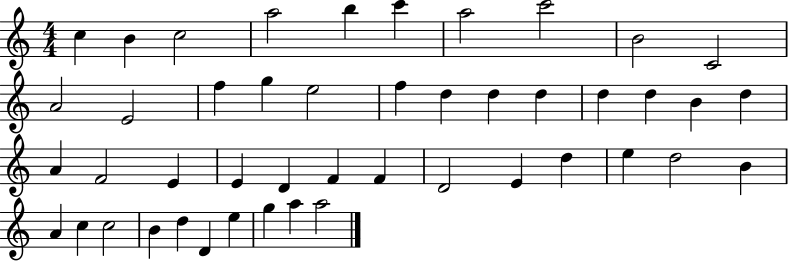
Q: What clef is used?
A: treble